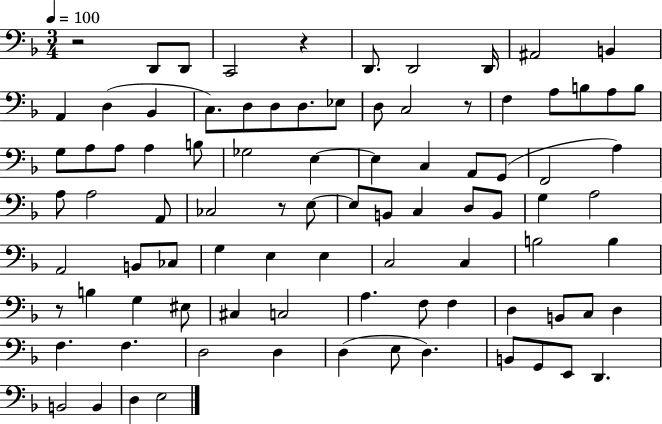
X:1
T:
M:3/4
L:1/8
Q:1/4=100
K:F clef=bass
z4 D,, D,, | C,,4 z2 | D,,3/2 D,,4 D,,/2 | ^A,,4 =B,,2 |
A,,2 (D,2 B,,2 | C,3/2) D, D, D,3/2 _E, | D, C,4 z | F,2 A, =B, A, =B, |
G, A, A, A,2 =B, | _G,4 E,2- | E,2 C,2 A,, (G,, | F,,4 A,2) |
A, A,4 A,, | _C,4 z E,- | E, =B,, C,2 D, =B,, | G,2 A,4 |
A,,4 =B,, _C, | G,2 E,2 E,2 | C,4 C,2 | =B,4 =B,2 |
z =B,2 G,2 ^E, | ^C,2 =C,4 | A,3 F, F,2 | D,2 =B,, C, D,2 |
F,3 F,3 | D,4 D,2 | (D,2 E, D,3) | =B,, G,, E,, D,,3 |
=B,,4 =B,,2 | D,2 E,4 |]